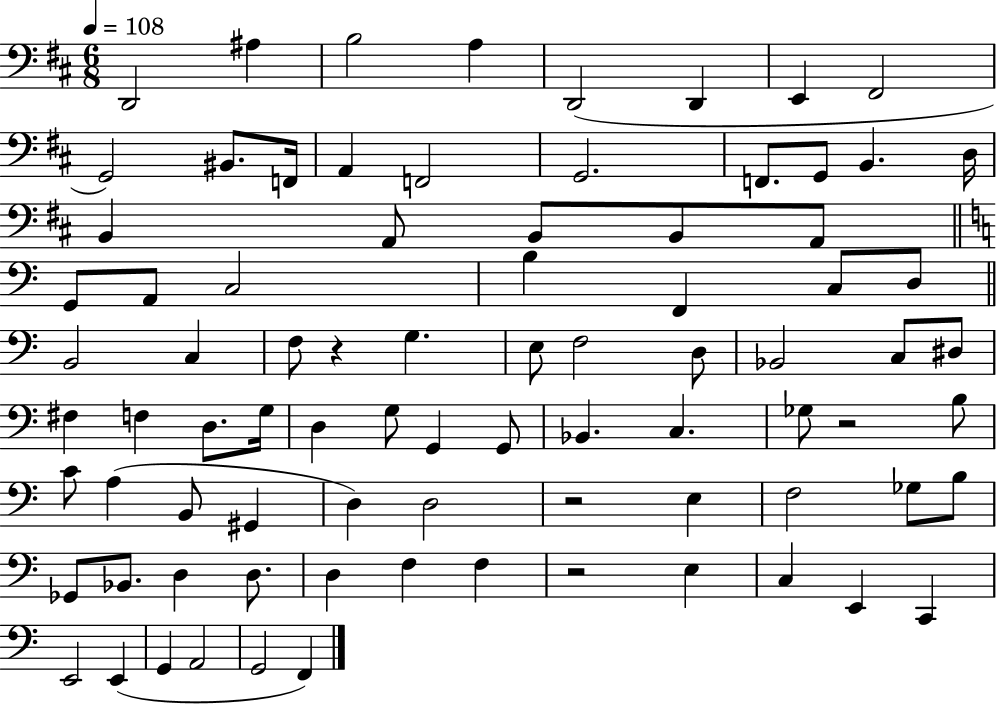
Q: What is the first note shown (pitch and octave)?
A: D2